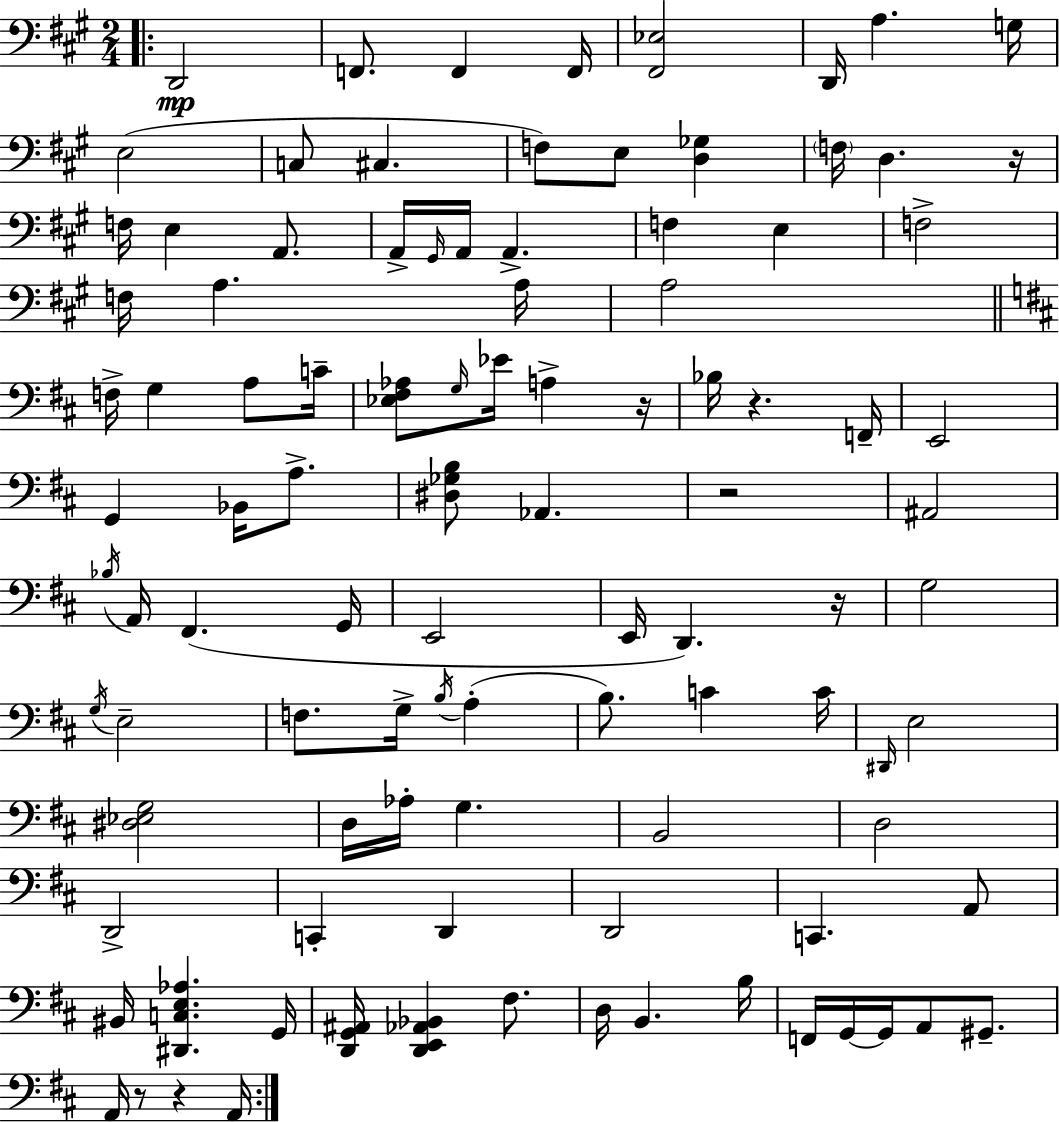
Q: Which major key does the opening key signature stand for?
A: A major